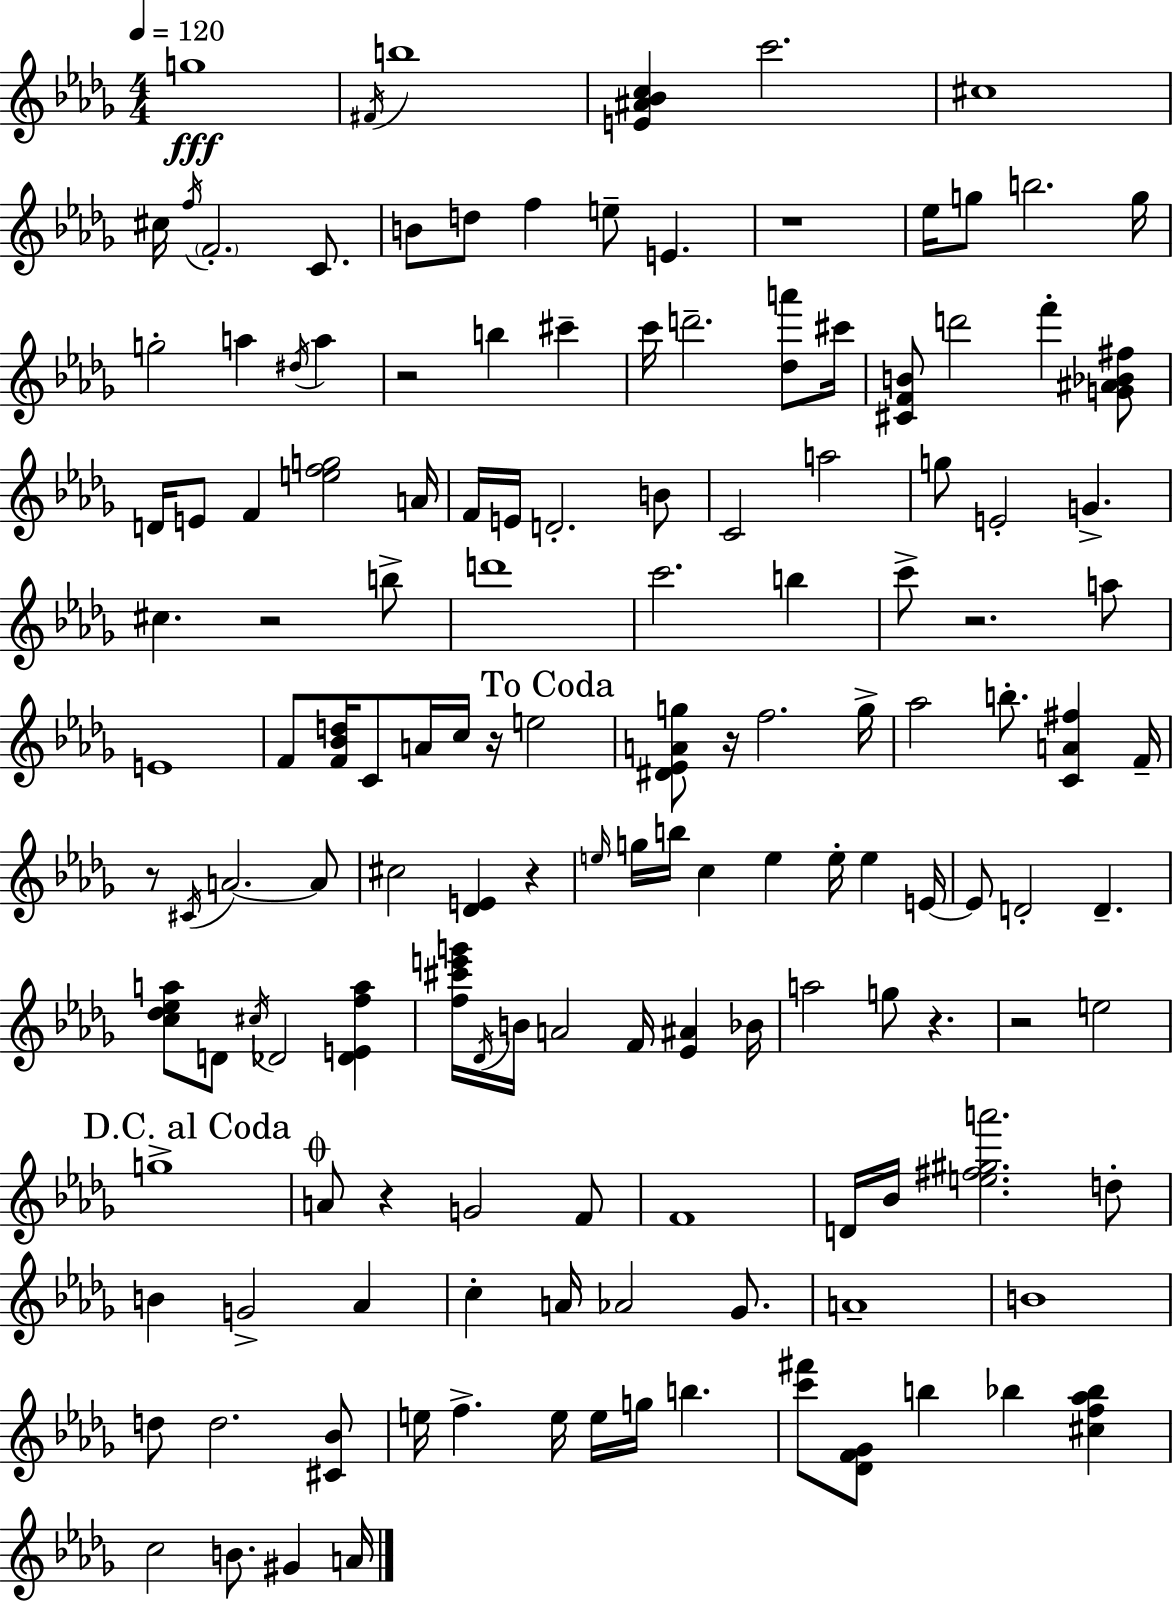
G5/w {F#4/s} B5/w [E4,A#4,Bb4,C5]/q C6/h. C#5/w C#5/s {F5/s} F4/h. C4/e. B4/e D5/e F5/q E5/e E4/q. R/w Eb5/s G5/e B5/h. G5/s G5/h A5/q {D#5/s} A5/q R/h B5/q C#6/q C6/s D6/h. [Db5,A6]/e C#6/s [C#4,F4,B4]/e D6/h F6/q [G4,A#4,Bb4,F#5]/e D4/s E4/e F4/q [E5,F5,G5]/h A4/s F4/s E4/s D4/h. B4/e C4/h A5/h G5/e E4/h G4/q. C#5/q. R/h B5/e D6/w C6/h. B5/q C6/e R/h. A5/e E4/w F4/e [F4,Bb4,D5]/s C4/e A4/s C5/s R/s E5/h [D#4,Eb4,A4,G5]/e R/s F5/h. G5/s Ab5/h B5/e. [C4,A4,F#5]/q F4/s R/e {C#4/s} A4/h. A4/e C#5/h [Db4,E4]/q R/q {E5/s} G5/s B5/s C5/q E5/q E5/s E5/q E4/s E4/e D4/h D4/q. [C5,Db5,Eb5,A5]/e D4/e {C#5/s} Db4/h [Db4,E4,F5,A5]/q [F5,C#6,E6,G6]/s {Db4/s} B4/s A4/h F4/s [Eb4,A#4]/q Bb4/s A5/h G5/e R/q. R/h E5/h G5/w A4/e R/q G4/h F4/e F4/w D4/s Bb4/s [E5,F#5,G#5,A6]/h. D5/e B4/q G4/h Ab4/q C5/q A4/s Ab4/h Gb4/e. A4/w B4/w D5/e D5/h. [C#4,Bb4]/e E5/s F5/q. E5/s E5/s G5/s B5/q. [C6,F#6]/e [Db4,F4,Gb4]/e B5/q Bb5/q [C#5,F5,Ab5,Bb5]/q C5/h B4/e. G#4/q A4/s